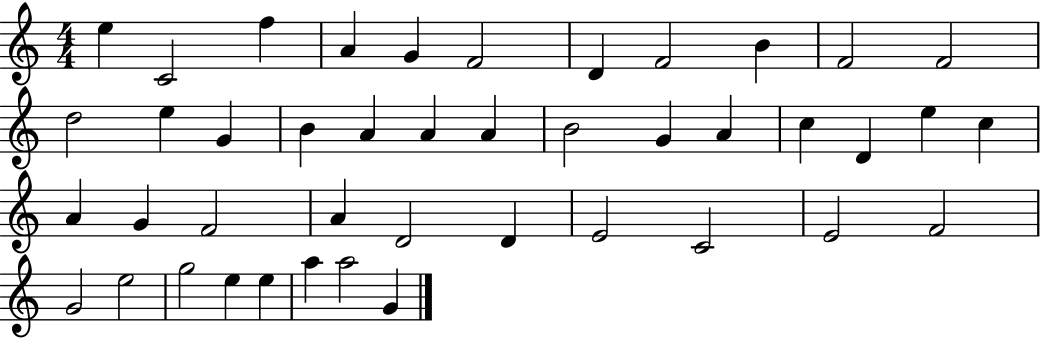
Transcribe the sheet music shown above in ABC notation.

X:1
T:
M:4/4
L:1/8
K:C
e2 C4 f2 | A2 G2 F4 | D2 F4 B2 | F4 F4 |
d4 e2 G2 | B2 A2 A2 A2 | B4 G2 A2 | c2 D2 e2 c2 |
A2 G2 F4 | A2 D4 D2 | E4 C4 | E4 F4 |
G4 e4 | g4 e2 e2 | a2 a4 G2 |]